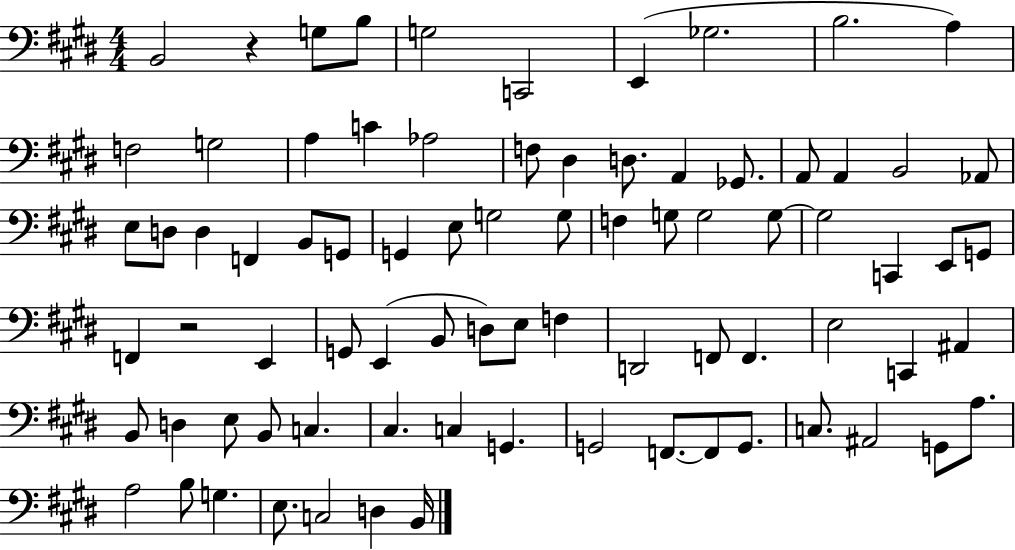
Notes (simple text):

B2/h R/q G3/e B3/e G3/h C2/h E2/q Gb3/h. B3/h. A3/q F3/h G3/h A3/q C4/q Ab3/h F3/e D#3/q D3/e. A2/q Gb2/e. A2/e A2/q B2/h Ab2/e E3/e D3/e D3/q F2/q B2/e G2/e G2/q E3/e G3/h G3/e F3/q G3/e G3/h G3/e G3/h C2/q E2/e G2/e F2/q R/h E2/q G2/e E2/q B2/e D3/e E3/e F3/q D2/h F2/e F2/q. E3/h C2/q A#2/q B2/e D3/q E3/e B2/e C3/q. C#3/q. C3/q G2/q. G2/h F2/e. F2/e G2/e. C3/e. A#2/h G2/e A3/e. A3/h B3/e G3/q. E3/e. C3/h D3/q B2/s